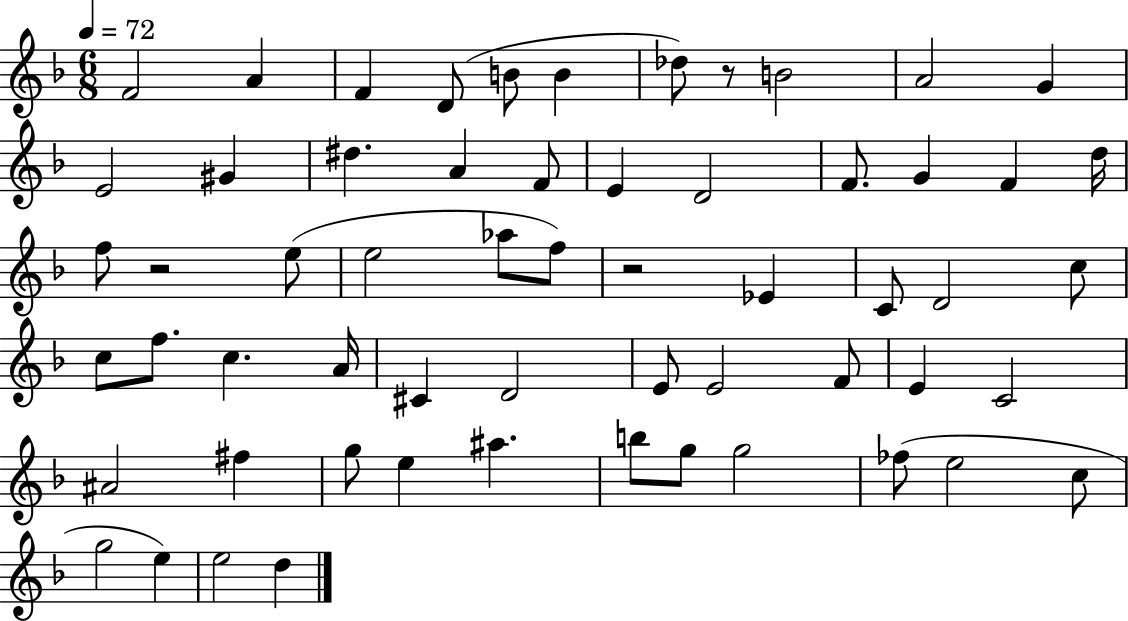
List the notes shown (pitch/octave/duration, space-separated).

F4/h A4/q F4/q D4/e B4/e B4/q Db5/e R/e B4/h A4/h G4/q E4/h G#4/q D#5/q. A4/q F4/e E4/q D4/h F4/e. G4/q F4/q D5/s F5/e R/h E5/e E5/h Ab5/e F5/e R/h Eb4/q C4/e D4/h C5/e C5/e F5/e. C5/q. A4/s C#4/q D4/h E4/e E4/h F4/e E4/q C4/h A#4/h F#5/q G5/e E5/q A#5/q. B5/e G5/e G5/h Fb5/e E5/h C5/e G5/h E5/q E5/h D5/q